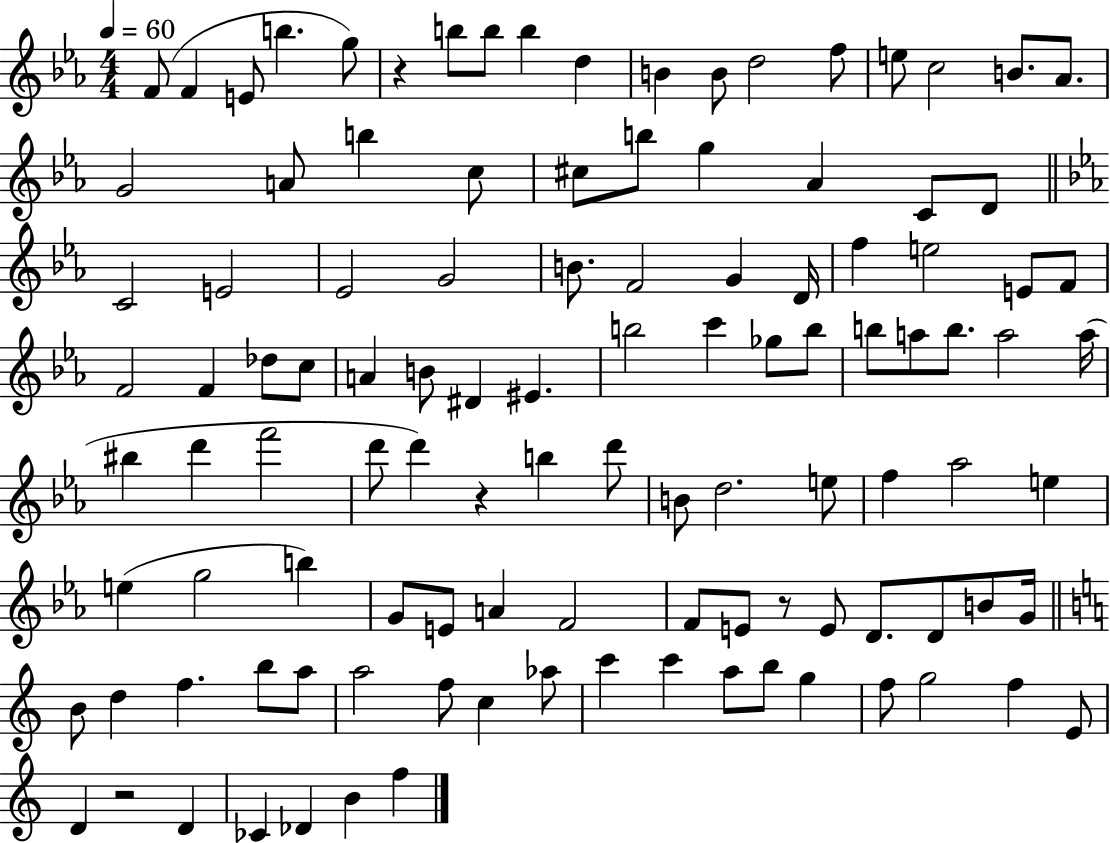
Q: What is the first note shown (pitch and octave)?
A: F4